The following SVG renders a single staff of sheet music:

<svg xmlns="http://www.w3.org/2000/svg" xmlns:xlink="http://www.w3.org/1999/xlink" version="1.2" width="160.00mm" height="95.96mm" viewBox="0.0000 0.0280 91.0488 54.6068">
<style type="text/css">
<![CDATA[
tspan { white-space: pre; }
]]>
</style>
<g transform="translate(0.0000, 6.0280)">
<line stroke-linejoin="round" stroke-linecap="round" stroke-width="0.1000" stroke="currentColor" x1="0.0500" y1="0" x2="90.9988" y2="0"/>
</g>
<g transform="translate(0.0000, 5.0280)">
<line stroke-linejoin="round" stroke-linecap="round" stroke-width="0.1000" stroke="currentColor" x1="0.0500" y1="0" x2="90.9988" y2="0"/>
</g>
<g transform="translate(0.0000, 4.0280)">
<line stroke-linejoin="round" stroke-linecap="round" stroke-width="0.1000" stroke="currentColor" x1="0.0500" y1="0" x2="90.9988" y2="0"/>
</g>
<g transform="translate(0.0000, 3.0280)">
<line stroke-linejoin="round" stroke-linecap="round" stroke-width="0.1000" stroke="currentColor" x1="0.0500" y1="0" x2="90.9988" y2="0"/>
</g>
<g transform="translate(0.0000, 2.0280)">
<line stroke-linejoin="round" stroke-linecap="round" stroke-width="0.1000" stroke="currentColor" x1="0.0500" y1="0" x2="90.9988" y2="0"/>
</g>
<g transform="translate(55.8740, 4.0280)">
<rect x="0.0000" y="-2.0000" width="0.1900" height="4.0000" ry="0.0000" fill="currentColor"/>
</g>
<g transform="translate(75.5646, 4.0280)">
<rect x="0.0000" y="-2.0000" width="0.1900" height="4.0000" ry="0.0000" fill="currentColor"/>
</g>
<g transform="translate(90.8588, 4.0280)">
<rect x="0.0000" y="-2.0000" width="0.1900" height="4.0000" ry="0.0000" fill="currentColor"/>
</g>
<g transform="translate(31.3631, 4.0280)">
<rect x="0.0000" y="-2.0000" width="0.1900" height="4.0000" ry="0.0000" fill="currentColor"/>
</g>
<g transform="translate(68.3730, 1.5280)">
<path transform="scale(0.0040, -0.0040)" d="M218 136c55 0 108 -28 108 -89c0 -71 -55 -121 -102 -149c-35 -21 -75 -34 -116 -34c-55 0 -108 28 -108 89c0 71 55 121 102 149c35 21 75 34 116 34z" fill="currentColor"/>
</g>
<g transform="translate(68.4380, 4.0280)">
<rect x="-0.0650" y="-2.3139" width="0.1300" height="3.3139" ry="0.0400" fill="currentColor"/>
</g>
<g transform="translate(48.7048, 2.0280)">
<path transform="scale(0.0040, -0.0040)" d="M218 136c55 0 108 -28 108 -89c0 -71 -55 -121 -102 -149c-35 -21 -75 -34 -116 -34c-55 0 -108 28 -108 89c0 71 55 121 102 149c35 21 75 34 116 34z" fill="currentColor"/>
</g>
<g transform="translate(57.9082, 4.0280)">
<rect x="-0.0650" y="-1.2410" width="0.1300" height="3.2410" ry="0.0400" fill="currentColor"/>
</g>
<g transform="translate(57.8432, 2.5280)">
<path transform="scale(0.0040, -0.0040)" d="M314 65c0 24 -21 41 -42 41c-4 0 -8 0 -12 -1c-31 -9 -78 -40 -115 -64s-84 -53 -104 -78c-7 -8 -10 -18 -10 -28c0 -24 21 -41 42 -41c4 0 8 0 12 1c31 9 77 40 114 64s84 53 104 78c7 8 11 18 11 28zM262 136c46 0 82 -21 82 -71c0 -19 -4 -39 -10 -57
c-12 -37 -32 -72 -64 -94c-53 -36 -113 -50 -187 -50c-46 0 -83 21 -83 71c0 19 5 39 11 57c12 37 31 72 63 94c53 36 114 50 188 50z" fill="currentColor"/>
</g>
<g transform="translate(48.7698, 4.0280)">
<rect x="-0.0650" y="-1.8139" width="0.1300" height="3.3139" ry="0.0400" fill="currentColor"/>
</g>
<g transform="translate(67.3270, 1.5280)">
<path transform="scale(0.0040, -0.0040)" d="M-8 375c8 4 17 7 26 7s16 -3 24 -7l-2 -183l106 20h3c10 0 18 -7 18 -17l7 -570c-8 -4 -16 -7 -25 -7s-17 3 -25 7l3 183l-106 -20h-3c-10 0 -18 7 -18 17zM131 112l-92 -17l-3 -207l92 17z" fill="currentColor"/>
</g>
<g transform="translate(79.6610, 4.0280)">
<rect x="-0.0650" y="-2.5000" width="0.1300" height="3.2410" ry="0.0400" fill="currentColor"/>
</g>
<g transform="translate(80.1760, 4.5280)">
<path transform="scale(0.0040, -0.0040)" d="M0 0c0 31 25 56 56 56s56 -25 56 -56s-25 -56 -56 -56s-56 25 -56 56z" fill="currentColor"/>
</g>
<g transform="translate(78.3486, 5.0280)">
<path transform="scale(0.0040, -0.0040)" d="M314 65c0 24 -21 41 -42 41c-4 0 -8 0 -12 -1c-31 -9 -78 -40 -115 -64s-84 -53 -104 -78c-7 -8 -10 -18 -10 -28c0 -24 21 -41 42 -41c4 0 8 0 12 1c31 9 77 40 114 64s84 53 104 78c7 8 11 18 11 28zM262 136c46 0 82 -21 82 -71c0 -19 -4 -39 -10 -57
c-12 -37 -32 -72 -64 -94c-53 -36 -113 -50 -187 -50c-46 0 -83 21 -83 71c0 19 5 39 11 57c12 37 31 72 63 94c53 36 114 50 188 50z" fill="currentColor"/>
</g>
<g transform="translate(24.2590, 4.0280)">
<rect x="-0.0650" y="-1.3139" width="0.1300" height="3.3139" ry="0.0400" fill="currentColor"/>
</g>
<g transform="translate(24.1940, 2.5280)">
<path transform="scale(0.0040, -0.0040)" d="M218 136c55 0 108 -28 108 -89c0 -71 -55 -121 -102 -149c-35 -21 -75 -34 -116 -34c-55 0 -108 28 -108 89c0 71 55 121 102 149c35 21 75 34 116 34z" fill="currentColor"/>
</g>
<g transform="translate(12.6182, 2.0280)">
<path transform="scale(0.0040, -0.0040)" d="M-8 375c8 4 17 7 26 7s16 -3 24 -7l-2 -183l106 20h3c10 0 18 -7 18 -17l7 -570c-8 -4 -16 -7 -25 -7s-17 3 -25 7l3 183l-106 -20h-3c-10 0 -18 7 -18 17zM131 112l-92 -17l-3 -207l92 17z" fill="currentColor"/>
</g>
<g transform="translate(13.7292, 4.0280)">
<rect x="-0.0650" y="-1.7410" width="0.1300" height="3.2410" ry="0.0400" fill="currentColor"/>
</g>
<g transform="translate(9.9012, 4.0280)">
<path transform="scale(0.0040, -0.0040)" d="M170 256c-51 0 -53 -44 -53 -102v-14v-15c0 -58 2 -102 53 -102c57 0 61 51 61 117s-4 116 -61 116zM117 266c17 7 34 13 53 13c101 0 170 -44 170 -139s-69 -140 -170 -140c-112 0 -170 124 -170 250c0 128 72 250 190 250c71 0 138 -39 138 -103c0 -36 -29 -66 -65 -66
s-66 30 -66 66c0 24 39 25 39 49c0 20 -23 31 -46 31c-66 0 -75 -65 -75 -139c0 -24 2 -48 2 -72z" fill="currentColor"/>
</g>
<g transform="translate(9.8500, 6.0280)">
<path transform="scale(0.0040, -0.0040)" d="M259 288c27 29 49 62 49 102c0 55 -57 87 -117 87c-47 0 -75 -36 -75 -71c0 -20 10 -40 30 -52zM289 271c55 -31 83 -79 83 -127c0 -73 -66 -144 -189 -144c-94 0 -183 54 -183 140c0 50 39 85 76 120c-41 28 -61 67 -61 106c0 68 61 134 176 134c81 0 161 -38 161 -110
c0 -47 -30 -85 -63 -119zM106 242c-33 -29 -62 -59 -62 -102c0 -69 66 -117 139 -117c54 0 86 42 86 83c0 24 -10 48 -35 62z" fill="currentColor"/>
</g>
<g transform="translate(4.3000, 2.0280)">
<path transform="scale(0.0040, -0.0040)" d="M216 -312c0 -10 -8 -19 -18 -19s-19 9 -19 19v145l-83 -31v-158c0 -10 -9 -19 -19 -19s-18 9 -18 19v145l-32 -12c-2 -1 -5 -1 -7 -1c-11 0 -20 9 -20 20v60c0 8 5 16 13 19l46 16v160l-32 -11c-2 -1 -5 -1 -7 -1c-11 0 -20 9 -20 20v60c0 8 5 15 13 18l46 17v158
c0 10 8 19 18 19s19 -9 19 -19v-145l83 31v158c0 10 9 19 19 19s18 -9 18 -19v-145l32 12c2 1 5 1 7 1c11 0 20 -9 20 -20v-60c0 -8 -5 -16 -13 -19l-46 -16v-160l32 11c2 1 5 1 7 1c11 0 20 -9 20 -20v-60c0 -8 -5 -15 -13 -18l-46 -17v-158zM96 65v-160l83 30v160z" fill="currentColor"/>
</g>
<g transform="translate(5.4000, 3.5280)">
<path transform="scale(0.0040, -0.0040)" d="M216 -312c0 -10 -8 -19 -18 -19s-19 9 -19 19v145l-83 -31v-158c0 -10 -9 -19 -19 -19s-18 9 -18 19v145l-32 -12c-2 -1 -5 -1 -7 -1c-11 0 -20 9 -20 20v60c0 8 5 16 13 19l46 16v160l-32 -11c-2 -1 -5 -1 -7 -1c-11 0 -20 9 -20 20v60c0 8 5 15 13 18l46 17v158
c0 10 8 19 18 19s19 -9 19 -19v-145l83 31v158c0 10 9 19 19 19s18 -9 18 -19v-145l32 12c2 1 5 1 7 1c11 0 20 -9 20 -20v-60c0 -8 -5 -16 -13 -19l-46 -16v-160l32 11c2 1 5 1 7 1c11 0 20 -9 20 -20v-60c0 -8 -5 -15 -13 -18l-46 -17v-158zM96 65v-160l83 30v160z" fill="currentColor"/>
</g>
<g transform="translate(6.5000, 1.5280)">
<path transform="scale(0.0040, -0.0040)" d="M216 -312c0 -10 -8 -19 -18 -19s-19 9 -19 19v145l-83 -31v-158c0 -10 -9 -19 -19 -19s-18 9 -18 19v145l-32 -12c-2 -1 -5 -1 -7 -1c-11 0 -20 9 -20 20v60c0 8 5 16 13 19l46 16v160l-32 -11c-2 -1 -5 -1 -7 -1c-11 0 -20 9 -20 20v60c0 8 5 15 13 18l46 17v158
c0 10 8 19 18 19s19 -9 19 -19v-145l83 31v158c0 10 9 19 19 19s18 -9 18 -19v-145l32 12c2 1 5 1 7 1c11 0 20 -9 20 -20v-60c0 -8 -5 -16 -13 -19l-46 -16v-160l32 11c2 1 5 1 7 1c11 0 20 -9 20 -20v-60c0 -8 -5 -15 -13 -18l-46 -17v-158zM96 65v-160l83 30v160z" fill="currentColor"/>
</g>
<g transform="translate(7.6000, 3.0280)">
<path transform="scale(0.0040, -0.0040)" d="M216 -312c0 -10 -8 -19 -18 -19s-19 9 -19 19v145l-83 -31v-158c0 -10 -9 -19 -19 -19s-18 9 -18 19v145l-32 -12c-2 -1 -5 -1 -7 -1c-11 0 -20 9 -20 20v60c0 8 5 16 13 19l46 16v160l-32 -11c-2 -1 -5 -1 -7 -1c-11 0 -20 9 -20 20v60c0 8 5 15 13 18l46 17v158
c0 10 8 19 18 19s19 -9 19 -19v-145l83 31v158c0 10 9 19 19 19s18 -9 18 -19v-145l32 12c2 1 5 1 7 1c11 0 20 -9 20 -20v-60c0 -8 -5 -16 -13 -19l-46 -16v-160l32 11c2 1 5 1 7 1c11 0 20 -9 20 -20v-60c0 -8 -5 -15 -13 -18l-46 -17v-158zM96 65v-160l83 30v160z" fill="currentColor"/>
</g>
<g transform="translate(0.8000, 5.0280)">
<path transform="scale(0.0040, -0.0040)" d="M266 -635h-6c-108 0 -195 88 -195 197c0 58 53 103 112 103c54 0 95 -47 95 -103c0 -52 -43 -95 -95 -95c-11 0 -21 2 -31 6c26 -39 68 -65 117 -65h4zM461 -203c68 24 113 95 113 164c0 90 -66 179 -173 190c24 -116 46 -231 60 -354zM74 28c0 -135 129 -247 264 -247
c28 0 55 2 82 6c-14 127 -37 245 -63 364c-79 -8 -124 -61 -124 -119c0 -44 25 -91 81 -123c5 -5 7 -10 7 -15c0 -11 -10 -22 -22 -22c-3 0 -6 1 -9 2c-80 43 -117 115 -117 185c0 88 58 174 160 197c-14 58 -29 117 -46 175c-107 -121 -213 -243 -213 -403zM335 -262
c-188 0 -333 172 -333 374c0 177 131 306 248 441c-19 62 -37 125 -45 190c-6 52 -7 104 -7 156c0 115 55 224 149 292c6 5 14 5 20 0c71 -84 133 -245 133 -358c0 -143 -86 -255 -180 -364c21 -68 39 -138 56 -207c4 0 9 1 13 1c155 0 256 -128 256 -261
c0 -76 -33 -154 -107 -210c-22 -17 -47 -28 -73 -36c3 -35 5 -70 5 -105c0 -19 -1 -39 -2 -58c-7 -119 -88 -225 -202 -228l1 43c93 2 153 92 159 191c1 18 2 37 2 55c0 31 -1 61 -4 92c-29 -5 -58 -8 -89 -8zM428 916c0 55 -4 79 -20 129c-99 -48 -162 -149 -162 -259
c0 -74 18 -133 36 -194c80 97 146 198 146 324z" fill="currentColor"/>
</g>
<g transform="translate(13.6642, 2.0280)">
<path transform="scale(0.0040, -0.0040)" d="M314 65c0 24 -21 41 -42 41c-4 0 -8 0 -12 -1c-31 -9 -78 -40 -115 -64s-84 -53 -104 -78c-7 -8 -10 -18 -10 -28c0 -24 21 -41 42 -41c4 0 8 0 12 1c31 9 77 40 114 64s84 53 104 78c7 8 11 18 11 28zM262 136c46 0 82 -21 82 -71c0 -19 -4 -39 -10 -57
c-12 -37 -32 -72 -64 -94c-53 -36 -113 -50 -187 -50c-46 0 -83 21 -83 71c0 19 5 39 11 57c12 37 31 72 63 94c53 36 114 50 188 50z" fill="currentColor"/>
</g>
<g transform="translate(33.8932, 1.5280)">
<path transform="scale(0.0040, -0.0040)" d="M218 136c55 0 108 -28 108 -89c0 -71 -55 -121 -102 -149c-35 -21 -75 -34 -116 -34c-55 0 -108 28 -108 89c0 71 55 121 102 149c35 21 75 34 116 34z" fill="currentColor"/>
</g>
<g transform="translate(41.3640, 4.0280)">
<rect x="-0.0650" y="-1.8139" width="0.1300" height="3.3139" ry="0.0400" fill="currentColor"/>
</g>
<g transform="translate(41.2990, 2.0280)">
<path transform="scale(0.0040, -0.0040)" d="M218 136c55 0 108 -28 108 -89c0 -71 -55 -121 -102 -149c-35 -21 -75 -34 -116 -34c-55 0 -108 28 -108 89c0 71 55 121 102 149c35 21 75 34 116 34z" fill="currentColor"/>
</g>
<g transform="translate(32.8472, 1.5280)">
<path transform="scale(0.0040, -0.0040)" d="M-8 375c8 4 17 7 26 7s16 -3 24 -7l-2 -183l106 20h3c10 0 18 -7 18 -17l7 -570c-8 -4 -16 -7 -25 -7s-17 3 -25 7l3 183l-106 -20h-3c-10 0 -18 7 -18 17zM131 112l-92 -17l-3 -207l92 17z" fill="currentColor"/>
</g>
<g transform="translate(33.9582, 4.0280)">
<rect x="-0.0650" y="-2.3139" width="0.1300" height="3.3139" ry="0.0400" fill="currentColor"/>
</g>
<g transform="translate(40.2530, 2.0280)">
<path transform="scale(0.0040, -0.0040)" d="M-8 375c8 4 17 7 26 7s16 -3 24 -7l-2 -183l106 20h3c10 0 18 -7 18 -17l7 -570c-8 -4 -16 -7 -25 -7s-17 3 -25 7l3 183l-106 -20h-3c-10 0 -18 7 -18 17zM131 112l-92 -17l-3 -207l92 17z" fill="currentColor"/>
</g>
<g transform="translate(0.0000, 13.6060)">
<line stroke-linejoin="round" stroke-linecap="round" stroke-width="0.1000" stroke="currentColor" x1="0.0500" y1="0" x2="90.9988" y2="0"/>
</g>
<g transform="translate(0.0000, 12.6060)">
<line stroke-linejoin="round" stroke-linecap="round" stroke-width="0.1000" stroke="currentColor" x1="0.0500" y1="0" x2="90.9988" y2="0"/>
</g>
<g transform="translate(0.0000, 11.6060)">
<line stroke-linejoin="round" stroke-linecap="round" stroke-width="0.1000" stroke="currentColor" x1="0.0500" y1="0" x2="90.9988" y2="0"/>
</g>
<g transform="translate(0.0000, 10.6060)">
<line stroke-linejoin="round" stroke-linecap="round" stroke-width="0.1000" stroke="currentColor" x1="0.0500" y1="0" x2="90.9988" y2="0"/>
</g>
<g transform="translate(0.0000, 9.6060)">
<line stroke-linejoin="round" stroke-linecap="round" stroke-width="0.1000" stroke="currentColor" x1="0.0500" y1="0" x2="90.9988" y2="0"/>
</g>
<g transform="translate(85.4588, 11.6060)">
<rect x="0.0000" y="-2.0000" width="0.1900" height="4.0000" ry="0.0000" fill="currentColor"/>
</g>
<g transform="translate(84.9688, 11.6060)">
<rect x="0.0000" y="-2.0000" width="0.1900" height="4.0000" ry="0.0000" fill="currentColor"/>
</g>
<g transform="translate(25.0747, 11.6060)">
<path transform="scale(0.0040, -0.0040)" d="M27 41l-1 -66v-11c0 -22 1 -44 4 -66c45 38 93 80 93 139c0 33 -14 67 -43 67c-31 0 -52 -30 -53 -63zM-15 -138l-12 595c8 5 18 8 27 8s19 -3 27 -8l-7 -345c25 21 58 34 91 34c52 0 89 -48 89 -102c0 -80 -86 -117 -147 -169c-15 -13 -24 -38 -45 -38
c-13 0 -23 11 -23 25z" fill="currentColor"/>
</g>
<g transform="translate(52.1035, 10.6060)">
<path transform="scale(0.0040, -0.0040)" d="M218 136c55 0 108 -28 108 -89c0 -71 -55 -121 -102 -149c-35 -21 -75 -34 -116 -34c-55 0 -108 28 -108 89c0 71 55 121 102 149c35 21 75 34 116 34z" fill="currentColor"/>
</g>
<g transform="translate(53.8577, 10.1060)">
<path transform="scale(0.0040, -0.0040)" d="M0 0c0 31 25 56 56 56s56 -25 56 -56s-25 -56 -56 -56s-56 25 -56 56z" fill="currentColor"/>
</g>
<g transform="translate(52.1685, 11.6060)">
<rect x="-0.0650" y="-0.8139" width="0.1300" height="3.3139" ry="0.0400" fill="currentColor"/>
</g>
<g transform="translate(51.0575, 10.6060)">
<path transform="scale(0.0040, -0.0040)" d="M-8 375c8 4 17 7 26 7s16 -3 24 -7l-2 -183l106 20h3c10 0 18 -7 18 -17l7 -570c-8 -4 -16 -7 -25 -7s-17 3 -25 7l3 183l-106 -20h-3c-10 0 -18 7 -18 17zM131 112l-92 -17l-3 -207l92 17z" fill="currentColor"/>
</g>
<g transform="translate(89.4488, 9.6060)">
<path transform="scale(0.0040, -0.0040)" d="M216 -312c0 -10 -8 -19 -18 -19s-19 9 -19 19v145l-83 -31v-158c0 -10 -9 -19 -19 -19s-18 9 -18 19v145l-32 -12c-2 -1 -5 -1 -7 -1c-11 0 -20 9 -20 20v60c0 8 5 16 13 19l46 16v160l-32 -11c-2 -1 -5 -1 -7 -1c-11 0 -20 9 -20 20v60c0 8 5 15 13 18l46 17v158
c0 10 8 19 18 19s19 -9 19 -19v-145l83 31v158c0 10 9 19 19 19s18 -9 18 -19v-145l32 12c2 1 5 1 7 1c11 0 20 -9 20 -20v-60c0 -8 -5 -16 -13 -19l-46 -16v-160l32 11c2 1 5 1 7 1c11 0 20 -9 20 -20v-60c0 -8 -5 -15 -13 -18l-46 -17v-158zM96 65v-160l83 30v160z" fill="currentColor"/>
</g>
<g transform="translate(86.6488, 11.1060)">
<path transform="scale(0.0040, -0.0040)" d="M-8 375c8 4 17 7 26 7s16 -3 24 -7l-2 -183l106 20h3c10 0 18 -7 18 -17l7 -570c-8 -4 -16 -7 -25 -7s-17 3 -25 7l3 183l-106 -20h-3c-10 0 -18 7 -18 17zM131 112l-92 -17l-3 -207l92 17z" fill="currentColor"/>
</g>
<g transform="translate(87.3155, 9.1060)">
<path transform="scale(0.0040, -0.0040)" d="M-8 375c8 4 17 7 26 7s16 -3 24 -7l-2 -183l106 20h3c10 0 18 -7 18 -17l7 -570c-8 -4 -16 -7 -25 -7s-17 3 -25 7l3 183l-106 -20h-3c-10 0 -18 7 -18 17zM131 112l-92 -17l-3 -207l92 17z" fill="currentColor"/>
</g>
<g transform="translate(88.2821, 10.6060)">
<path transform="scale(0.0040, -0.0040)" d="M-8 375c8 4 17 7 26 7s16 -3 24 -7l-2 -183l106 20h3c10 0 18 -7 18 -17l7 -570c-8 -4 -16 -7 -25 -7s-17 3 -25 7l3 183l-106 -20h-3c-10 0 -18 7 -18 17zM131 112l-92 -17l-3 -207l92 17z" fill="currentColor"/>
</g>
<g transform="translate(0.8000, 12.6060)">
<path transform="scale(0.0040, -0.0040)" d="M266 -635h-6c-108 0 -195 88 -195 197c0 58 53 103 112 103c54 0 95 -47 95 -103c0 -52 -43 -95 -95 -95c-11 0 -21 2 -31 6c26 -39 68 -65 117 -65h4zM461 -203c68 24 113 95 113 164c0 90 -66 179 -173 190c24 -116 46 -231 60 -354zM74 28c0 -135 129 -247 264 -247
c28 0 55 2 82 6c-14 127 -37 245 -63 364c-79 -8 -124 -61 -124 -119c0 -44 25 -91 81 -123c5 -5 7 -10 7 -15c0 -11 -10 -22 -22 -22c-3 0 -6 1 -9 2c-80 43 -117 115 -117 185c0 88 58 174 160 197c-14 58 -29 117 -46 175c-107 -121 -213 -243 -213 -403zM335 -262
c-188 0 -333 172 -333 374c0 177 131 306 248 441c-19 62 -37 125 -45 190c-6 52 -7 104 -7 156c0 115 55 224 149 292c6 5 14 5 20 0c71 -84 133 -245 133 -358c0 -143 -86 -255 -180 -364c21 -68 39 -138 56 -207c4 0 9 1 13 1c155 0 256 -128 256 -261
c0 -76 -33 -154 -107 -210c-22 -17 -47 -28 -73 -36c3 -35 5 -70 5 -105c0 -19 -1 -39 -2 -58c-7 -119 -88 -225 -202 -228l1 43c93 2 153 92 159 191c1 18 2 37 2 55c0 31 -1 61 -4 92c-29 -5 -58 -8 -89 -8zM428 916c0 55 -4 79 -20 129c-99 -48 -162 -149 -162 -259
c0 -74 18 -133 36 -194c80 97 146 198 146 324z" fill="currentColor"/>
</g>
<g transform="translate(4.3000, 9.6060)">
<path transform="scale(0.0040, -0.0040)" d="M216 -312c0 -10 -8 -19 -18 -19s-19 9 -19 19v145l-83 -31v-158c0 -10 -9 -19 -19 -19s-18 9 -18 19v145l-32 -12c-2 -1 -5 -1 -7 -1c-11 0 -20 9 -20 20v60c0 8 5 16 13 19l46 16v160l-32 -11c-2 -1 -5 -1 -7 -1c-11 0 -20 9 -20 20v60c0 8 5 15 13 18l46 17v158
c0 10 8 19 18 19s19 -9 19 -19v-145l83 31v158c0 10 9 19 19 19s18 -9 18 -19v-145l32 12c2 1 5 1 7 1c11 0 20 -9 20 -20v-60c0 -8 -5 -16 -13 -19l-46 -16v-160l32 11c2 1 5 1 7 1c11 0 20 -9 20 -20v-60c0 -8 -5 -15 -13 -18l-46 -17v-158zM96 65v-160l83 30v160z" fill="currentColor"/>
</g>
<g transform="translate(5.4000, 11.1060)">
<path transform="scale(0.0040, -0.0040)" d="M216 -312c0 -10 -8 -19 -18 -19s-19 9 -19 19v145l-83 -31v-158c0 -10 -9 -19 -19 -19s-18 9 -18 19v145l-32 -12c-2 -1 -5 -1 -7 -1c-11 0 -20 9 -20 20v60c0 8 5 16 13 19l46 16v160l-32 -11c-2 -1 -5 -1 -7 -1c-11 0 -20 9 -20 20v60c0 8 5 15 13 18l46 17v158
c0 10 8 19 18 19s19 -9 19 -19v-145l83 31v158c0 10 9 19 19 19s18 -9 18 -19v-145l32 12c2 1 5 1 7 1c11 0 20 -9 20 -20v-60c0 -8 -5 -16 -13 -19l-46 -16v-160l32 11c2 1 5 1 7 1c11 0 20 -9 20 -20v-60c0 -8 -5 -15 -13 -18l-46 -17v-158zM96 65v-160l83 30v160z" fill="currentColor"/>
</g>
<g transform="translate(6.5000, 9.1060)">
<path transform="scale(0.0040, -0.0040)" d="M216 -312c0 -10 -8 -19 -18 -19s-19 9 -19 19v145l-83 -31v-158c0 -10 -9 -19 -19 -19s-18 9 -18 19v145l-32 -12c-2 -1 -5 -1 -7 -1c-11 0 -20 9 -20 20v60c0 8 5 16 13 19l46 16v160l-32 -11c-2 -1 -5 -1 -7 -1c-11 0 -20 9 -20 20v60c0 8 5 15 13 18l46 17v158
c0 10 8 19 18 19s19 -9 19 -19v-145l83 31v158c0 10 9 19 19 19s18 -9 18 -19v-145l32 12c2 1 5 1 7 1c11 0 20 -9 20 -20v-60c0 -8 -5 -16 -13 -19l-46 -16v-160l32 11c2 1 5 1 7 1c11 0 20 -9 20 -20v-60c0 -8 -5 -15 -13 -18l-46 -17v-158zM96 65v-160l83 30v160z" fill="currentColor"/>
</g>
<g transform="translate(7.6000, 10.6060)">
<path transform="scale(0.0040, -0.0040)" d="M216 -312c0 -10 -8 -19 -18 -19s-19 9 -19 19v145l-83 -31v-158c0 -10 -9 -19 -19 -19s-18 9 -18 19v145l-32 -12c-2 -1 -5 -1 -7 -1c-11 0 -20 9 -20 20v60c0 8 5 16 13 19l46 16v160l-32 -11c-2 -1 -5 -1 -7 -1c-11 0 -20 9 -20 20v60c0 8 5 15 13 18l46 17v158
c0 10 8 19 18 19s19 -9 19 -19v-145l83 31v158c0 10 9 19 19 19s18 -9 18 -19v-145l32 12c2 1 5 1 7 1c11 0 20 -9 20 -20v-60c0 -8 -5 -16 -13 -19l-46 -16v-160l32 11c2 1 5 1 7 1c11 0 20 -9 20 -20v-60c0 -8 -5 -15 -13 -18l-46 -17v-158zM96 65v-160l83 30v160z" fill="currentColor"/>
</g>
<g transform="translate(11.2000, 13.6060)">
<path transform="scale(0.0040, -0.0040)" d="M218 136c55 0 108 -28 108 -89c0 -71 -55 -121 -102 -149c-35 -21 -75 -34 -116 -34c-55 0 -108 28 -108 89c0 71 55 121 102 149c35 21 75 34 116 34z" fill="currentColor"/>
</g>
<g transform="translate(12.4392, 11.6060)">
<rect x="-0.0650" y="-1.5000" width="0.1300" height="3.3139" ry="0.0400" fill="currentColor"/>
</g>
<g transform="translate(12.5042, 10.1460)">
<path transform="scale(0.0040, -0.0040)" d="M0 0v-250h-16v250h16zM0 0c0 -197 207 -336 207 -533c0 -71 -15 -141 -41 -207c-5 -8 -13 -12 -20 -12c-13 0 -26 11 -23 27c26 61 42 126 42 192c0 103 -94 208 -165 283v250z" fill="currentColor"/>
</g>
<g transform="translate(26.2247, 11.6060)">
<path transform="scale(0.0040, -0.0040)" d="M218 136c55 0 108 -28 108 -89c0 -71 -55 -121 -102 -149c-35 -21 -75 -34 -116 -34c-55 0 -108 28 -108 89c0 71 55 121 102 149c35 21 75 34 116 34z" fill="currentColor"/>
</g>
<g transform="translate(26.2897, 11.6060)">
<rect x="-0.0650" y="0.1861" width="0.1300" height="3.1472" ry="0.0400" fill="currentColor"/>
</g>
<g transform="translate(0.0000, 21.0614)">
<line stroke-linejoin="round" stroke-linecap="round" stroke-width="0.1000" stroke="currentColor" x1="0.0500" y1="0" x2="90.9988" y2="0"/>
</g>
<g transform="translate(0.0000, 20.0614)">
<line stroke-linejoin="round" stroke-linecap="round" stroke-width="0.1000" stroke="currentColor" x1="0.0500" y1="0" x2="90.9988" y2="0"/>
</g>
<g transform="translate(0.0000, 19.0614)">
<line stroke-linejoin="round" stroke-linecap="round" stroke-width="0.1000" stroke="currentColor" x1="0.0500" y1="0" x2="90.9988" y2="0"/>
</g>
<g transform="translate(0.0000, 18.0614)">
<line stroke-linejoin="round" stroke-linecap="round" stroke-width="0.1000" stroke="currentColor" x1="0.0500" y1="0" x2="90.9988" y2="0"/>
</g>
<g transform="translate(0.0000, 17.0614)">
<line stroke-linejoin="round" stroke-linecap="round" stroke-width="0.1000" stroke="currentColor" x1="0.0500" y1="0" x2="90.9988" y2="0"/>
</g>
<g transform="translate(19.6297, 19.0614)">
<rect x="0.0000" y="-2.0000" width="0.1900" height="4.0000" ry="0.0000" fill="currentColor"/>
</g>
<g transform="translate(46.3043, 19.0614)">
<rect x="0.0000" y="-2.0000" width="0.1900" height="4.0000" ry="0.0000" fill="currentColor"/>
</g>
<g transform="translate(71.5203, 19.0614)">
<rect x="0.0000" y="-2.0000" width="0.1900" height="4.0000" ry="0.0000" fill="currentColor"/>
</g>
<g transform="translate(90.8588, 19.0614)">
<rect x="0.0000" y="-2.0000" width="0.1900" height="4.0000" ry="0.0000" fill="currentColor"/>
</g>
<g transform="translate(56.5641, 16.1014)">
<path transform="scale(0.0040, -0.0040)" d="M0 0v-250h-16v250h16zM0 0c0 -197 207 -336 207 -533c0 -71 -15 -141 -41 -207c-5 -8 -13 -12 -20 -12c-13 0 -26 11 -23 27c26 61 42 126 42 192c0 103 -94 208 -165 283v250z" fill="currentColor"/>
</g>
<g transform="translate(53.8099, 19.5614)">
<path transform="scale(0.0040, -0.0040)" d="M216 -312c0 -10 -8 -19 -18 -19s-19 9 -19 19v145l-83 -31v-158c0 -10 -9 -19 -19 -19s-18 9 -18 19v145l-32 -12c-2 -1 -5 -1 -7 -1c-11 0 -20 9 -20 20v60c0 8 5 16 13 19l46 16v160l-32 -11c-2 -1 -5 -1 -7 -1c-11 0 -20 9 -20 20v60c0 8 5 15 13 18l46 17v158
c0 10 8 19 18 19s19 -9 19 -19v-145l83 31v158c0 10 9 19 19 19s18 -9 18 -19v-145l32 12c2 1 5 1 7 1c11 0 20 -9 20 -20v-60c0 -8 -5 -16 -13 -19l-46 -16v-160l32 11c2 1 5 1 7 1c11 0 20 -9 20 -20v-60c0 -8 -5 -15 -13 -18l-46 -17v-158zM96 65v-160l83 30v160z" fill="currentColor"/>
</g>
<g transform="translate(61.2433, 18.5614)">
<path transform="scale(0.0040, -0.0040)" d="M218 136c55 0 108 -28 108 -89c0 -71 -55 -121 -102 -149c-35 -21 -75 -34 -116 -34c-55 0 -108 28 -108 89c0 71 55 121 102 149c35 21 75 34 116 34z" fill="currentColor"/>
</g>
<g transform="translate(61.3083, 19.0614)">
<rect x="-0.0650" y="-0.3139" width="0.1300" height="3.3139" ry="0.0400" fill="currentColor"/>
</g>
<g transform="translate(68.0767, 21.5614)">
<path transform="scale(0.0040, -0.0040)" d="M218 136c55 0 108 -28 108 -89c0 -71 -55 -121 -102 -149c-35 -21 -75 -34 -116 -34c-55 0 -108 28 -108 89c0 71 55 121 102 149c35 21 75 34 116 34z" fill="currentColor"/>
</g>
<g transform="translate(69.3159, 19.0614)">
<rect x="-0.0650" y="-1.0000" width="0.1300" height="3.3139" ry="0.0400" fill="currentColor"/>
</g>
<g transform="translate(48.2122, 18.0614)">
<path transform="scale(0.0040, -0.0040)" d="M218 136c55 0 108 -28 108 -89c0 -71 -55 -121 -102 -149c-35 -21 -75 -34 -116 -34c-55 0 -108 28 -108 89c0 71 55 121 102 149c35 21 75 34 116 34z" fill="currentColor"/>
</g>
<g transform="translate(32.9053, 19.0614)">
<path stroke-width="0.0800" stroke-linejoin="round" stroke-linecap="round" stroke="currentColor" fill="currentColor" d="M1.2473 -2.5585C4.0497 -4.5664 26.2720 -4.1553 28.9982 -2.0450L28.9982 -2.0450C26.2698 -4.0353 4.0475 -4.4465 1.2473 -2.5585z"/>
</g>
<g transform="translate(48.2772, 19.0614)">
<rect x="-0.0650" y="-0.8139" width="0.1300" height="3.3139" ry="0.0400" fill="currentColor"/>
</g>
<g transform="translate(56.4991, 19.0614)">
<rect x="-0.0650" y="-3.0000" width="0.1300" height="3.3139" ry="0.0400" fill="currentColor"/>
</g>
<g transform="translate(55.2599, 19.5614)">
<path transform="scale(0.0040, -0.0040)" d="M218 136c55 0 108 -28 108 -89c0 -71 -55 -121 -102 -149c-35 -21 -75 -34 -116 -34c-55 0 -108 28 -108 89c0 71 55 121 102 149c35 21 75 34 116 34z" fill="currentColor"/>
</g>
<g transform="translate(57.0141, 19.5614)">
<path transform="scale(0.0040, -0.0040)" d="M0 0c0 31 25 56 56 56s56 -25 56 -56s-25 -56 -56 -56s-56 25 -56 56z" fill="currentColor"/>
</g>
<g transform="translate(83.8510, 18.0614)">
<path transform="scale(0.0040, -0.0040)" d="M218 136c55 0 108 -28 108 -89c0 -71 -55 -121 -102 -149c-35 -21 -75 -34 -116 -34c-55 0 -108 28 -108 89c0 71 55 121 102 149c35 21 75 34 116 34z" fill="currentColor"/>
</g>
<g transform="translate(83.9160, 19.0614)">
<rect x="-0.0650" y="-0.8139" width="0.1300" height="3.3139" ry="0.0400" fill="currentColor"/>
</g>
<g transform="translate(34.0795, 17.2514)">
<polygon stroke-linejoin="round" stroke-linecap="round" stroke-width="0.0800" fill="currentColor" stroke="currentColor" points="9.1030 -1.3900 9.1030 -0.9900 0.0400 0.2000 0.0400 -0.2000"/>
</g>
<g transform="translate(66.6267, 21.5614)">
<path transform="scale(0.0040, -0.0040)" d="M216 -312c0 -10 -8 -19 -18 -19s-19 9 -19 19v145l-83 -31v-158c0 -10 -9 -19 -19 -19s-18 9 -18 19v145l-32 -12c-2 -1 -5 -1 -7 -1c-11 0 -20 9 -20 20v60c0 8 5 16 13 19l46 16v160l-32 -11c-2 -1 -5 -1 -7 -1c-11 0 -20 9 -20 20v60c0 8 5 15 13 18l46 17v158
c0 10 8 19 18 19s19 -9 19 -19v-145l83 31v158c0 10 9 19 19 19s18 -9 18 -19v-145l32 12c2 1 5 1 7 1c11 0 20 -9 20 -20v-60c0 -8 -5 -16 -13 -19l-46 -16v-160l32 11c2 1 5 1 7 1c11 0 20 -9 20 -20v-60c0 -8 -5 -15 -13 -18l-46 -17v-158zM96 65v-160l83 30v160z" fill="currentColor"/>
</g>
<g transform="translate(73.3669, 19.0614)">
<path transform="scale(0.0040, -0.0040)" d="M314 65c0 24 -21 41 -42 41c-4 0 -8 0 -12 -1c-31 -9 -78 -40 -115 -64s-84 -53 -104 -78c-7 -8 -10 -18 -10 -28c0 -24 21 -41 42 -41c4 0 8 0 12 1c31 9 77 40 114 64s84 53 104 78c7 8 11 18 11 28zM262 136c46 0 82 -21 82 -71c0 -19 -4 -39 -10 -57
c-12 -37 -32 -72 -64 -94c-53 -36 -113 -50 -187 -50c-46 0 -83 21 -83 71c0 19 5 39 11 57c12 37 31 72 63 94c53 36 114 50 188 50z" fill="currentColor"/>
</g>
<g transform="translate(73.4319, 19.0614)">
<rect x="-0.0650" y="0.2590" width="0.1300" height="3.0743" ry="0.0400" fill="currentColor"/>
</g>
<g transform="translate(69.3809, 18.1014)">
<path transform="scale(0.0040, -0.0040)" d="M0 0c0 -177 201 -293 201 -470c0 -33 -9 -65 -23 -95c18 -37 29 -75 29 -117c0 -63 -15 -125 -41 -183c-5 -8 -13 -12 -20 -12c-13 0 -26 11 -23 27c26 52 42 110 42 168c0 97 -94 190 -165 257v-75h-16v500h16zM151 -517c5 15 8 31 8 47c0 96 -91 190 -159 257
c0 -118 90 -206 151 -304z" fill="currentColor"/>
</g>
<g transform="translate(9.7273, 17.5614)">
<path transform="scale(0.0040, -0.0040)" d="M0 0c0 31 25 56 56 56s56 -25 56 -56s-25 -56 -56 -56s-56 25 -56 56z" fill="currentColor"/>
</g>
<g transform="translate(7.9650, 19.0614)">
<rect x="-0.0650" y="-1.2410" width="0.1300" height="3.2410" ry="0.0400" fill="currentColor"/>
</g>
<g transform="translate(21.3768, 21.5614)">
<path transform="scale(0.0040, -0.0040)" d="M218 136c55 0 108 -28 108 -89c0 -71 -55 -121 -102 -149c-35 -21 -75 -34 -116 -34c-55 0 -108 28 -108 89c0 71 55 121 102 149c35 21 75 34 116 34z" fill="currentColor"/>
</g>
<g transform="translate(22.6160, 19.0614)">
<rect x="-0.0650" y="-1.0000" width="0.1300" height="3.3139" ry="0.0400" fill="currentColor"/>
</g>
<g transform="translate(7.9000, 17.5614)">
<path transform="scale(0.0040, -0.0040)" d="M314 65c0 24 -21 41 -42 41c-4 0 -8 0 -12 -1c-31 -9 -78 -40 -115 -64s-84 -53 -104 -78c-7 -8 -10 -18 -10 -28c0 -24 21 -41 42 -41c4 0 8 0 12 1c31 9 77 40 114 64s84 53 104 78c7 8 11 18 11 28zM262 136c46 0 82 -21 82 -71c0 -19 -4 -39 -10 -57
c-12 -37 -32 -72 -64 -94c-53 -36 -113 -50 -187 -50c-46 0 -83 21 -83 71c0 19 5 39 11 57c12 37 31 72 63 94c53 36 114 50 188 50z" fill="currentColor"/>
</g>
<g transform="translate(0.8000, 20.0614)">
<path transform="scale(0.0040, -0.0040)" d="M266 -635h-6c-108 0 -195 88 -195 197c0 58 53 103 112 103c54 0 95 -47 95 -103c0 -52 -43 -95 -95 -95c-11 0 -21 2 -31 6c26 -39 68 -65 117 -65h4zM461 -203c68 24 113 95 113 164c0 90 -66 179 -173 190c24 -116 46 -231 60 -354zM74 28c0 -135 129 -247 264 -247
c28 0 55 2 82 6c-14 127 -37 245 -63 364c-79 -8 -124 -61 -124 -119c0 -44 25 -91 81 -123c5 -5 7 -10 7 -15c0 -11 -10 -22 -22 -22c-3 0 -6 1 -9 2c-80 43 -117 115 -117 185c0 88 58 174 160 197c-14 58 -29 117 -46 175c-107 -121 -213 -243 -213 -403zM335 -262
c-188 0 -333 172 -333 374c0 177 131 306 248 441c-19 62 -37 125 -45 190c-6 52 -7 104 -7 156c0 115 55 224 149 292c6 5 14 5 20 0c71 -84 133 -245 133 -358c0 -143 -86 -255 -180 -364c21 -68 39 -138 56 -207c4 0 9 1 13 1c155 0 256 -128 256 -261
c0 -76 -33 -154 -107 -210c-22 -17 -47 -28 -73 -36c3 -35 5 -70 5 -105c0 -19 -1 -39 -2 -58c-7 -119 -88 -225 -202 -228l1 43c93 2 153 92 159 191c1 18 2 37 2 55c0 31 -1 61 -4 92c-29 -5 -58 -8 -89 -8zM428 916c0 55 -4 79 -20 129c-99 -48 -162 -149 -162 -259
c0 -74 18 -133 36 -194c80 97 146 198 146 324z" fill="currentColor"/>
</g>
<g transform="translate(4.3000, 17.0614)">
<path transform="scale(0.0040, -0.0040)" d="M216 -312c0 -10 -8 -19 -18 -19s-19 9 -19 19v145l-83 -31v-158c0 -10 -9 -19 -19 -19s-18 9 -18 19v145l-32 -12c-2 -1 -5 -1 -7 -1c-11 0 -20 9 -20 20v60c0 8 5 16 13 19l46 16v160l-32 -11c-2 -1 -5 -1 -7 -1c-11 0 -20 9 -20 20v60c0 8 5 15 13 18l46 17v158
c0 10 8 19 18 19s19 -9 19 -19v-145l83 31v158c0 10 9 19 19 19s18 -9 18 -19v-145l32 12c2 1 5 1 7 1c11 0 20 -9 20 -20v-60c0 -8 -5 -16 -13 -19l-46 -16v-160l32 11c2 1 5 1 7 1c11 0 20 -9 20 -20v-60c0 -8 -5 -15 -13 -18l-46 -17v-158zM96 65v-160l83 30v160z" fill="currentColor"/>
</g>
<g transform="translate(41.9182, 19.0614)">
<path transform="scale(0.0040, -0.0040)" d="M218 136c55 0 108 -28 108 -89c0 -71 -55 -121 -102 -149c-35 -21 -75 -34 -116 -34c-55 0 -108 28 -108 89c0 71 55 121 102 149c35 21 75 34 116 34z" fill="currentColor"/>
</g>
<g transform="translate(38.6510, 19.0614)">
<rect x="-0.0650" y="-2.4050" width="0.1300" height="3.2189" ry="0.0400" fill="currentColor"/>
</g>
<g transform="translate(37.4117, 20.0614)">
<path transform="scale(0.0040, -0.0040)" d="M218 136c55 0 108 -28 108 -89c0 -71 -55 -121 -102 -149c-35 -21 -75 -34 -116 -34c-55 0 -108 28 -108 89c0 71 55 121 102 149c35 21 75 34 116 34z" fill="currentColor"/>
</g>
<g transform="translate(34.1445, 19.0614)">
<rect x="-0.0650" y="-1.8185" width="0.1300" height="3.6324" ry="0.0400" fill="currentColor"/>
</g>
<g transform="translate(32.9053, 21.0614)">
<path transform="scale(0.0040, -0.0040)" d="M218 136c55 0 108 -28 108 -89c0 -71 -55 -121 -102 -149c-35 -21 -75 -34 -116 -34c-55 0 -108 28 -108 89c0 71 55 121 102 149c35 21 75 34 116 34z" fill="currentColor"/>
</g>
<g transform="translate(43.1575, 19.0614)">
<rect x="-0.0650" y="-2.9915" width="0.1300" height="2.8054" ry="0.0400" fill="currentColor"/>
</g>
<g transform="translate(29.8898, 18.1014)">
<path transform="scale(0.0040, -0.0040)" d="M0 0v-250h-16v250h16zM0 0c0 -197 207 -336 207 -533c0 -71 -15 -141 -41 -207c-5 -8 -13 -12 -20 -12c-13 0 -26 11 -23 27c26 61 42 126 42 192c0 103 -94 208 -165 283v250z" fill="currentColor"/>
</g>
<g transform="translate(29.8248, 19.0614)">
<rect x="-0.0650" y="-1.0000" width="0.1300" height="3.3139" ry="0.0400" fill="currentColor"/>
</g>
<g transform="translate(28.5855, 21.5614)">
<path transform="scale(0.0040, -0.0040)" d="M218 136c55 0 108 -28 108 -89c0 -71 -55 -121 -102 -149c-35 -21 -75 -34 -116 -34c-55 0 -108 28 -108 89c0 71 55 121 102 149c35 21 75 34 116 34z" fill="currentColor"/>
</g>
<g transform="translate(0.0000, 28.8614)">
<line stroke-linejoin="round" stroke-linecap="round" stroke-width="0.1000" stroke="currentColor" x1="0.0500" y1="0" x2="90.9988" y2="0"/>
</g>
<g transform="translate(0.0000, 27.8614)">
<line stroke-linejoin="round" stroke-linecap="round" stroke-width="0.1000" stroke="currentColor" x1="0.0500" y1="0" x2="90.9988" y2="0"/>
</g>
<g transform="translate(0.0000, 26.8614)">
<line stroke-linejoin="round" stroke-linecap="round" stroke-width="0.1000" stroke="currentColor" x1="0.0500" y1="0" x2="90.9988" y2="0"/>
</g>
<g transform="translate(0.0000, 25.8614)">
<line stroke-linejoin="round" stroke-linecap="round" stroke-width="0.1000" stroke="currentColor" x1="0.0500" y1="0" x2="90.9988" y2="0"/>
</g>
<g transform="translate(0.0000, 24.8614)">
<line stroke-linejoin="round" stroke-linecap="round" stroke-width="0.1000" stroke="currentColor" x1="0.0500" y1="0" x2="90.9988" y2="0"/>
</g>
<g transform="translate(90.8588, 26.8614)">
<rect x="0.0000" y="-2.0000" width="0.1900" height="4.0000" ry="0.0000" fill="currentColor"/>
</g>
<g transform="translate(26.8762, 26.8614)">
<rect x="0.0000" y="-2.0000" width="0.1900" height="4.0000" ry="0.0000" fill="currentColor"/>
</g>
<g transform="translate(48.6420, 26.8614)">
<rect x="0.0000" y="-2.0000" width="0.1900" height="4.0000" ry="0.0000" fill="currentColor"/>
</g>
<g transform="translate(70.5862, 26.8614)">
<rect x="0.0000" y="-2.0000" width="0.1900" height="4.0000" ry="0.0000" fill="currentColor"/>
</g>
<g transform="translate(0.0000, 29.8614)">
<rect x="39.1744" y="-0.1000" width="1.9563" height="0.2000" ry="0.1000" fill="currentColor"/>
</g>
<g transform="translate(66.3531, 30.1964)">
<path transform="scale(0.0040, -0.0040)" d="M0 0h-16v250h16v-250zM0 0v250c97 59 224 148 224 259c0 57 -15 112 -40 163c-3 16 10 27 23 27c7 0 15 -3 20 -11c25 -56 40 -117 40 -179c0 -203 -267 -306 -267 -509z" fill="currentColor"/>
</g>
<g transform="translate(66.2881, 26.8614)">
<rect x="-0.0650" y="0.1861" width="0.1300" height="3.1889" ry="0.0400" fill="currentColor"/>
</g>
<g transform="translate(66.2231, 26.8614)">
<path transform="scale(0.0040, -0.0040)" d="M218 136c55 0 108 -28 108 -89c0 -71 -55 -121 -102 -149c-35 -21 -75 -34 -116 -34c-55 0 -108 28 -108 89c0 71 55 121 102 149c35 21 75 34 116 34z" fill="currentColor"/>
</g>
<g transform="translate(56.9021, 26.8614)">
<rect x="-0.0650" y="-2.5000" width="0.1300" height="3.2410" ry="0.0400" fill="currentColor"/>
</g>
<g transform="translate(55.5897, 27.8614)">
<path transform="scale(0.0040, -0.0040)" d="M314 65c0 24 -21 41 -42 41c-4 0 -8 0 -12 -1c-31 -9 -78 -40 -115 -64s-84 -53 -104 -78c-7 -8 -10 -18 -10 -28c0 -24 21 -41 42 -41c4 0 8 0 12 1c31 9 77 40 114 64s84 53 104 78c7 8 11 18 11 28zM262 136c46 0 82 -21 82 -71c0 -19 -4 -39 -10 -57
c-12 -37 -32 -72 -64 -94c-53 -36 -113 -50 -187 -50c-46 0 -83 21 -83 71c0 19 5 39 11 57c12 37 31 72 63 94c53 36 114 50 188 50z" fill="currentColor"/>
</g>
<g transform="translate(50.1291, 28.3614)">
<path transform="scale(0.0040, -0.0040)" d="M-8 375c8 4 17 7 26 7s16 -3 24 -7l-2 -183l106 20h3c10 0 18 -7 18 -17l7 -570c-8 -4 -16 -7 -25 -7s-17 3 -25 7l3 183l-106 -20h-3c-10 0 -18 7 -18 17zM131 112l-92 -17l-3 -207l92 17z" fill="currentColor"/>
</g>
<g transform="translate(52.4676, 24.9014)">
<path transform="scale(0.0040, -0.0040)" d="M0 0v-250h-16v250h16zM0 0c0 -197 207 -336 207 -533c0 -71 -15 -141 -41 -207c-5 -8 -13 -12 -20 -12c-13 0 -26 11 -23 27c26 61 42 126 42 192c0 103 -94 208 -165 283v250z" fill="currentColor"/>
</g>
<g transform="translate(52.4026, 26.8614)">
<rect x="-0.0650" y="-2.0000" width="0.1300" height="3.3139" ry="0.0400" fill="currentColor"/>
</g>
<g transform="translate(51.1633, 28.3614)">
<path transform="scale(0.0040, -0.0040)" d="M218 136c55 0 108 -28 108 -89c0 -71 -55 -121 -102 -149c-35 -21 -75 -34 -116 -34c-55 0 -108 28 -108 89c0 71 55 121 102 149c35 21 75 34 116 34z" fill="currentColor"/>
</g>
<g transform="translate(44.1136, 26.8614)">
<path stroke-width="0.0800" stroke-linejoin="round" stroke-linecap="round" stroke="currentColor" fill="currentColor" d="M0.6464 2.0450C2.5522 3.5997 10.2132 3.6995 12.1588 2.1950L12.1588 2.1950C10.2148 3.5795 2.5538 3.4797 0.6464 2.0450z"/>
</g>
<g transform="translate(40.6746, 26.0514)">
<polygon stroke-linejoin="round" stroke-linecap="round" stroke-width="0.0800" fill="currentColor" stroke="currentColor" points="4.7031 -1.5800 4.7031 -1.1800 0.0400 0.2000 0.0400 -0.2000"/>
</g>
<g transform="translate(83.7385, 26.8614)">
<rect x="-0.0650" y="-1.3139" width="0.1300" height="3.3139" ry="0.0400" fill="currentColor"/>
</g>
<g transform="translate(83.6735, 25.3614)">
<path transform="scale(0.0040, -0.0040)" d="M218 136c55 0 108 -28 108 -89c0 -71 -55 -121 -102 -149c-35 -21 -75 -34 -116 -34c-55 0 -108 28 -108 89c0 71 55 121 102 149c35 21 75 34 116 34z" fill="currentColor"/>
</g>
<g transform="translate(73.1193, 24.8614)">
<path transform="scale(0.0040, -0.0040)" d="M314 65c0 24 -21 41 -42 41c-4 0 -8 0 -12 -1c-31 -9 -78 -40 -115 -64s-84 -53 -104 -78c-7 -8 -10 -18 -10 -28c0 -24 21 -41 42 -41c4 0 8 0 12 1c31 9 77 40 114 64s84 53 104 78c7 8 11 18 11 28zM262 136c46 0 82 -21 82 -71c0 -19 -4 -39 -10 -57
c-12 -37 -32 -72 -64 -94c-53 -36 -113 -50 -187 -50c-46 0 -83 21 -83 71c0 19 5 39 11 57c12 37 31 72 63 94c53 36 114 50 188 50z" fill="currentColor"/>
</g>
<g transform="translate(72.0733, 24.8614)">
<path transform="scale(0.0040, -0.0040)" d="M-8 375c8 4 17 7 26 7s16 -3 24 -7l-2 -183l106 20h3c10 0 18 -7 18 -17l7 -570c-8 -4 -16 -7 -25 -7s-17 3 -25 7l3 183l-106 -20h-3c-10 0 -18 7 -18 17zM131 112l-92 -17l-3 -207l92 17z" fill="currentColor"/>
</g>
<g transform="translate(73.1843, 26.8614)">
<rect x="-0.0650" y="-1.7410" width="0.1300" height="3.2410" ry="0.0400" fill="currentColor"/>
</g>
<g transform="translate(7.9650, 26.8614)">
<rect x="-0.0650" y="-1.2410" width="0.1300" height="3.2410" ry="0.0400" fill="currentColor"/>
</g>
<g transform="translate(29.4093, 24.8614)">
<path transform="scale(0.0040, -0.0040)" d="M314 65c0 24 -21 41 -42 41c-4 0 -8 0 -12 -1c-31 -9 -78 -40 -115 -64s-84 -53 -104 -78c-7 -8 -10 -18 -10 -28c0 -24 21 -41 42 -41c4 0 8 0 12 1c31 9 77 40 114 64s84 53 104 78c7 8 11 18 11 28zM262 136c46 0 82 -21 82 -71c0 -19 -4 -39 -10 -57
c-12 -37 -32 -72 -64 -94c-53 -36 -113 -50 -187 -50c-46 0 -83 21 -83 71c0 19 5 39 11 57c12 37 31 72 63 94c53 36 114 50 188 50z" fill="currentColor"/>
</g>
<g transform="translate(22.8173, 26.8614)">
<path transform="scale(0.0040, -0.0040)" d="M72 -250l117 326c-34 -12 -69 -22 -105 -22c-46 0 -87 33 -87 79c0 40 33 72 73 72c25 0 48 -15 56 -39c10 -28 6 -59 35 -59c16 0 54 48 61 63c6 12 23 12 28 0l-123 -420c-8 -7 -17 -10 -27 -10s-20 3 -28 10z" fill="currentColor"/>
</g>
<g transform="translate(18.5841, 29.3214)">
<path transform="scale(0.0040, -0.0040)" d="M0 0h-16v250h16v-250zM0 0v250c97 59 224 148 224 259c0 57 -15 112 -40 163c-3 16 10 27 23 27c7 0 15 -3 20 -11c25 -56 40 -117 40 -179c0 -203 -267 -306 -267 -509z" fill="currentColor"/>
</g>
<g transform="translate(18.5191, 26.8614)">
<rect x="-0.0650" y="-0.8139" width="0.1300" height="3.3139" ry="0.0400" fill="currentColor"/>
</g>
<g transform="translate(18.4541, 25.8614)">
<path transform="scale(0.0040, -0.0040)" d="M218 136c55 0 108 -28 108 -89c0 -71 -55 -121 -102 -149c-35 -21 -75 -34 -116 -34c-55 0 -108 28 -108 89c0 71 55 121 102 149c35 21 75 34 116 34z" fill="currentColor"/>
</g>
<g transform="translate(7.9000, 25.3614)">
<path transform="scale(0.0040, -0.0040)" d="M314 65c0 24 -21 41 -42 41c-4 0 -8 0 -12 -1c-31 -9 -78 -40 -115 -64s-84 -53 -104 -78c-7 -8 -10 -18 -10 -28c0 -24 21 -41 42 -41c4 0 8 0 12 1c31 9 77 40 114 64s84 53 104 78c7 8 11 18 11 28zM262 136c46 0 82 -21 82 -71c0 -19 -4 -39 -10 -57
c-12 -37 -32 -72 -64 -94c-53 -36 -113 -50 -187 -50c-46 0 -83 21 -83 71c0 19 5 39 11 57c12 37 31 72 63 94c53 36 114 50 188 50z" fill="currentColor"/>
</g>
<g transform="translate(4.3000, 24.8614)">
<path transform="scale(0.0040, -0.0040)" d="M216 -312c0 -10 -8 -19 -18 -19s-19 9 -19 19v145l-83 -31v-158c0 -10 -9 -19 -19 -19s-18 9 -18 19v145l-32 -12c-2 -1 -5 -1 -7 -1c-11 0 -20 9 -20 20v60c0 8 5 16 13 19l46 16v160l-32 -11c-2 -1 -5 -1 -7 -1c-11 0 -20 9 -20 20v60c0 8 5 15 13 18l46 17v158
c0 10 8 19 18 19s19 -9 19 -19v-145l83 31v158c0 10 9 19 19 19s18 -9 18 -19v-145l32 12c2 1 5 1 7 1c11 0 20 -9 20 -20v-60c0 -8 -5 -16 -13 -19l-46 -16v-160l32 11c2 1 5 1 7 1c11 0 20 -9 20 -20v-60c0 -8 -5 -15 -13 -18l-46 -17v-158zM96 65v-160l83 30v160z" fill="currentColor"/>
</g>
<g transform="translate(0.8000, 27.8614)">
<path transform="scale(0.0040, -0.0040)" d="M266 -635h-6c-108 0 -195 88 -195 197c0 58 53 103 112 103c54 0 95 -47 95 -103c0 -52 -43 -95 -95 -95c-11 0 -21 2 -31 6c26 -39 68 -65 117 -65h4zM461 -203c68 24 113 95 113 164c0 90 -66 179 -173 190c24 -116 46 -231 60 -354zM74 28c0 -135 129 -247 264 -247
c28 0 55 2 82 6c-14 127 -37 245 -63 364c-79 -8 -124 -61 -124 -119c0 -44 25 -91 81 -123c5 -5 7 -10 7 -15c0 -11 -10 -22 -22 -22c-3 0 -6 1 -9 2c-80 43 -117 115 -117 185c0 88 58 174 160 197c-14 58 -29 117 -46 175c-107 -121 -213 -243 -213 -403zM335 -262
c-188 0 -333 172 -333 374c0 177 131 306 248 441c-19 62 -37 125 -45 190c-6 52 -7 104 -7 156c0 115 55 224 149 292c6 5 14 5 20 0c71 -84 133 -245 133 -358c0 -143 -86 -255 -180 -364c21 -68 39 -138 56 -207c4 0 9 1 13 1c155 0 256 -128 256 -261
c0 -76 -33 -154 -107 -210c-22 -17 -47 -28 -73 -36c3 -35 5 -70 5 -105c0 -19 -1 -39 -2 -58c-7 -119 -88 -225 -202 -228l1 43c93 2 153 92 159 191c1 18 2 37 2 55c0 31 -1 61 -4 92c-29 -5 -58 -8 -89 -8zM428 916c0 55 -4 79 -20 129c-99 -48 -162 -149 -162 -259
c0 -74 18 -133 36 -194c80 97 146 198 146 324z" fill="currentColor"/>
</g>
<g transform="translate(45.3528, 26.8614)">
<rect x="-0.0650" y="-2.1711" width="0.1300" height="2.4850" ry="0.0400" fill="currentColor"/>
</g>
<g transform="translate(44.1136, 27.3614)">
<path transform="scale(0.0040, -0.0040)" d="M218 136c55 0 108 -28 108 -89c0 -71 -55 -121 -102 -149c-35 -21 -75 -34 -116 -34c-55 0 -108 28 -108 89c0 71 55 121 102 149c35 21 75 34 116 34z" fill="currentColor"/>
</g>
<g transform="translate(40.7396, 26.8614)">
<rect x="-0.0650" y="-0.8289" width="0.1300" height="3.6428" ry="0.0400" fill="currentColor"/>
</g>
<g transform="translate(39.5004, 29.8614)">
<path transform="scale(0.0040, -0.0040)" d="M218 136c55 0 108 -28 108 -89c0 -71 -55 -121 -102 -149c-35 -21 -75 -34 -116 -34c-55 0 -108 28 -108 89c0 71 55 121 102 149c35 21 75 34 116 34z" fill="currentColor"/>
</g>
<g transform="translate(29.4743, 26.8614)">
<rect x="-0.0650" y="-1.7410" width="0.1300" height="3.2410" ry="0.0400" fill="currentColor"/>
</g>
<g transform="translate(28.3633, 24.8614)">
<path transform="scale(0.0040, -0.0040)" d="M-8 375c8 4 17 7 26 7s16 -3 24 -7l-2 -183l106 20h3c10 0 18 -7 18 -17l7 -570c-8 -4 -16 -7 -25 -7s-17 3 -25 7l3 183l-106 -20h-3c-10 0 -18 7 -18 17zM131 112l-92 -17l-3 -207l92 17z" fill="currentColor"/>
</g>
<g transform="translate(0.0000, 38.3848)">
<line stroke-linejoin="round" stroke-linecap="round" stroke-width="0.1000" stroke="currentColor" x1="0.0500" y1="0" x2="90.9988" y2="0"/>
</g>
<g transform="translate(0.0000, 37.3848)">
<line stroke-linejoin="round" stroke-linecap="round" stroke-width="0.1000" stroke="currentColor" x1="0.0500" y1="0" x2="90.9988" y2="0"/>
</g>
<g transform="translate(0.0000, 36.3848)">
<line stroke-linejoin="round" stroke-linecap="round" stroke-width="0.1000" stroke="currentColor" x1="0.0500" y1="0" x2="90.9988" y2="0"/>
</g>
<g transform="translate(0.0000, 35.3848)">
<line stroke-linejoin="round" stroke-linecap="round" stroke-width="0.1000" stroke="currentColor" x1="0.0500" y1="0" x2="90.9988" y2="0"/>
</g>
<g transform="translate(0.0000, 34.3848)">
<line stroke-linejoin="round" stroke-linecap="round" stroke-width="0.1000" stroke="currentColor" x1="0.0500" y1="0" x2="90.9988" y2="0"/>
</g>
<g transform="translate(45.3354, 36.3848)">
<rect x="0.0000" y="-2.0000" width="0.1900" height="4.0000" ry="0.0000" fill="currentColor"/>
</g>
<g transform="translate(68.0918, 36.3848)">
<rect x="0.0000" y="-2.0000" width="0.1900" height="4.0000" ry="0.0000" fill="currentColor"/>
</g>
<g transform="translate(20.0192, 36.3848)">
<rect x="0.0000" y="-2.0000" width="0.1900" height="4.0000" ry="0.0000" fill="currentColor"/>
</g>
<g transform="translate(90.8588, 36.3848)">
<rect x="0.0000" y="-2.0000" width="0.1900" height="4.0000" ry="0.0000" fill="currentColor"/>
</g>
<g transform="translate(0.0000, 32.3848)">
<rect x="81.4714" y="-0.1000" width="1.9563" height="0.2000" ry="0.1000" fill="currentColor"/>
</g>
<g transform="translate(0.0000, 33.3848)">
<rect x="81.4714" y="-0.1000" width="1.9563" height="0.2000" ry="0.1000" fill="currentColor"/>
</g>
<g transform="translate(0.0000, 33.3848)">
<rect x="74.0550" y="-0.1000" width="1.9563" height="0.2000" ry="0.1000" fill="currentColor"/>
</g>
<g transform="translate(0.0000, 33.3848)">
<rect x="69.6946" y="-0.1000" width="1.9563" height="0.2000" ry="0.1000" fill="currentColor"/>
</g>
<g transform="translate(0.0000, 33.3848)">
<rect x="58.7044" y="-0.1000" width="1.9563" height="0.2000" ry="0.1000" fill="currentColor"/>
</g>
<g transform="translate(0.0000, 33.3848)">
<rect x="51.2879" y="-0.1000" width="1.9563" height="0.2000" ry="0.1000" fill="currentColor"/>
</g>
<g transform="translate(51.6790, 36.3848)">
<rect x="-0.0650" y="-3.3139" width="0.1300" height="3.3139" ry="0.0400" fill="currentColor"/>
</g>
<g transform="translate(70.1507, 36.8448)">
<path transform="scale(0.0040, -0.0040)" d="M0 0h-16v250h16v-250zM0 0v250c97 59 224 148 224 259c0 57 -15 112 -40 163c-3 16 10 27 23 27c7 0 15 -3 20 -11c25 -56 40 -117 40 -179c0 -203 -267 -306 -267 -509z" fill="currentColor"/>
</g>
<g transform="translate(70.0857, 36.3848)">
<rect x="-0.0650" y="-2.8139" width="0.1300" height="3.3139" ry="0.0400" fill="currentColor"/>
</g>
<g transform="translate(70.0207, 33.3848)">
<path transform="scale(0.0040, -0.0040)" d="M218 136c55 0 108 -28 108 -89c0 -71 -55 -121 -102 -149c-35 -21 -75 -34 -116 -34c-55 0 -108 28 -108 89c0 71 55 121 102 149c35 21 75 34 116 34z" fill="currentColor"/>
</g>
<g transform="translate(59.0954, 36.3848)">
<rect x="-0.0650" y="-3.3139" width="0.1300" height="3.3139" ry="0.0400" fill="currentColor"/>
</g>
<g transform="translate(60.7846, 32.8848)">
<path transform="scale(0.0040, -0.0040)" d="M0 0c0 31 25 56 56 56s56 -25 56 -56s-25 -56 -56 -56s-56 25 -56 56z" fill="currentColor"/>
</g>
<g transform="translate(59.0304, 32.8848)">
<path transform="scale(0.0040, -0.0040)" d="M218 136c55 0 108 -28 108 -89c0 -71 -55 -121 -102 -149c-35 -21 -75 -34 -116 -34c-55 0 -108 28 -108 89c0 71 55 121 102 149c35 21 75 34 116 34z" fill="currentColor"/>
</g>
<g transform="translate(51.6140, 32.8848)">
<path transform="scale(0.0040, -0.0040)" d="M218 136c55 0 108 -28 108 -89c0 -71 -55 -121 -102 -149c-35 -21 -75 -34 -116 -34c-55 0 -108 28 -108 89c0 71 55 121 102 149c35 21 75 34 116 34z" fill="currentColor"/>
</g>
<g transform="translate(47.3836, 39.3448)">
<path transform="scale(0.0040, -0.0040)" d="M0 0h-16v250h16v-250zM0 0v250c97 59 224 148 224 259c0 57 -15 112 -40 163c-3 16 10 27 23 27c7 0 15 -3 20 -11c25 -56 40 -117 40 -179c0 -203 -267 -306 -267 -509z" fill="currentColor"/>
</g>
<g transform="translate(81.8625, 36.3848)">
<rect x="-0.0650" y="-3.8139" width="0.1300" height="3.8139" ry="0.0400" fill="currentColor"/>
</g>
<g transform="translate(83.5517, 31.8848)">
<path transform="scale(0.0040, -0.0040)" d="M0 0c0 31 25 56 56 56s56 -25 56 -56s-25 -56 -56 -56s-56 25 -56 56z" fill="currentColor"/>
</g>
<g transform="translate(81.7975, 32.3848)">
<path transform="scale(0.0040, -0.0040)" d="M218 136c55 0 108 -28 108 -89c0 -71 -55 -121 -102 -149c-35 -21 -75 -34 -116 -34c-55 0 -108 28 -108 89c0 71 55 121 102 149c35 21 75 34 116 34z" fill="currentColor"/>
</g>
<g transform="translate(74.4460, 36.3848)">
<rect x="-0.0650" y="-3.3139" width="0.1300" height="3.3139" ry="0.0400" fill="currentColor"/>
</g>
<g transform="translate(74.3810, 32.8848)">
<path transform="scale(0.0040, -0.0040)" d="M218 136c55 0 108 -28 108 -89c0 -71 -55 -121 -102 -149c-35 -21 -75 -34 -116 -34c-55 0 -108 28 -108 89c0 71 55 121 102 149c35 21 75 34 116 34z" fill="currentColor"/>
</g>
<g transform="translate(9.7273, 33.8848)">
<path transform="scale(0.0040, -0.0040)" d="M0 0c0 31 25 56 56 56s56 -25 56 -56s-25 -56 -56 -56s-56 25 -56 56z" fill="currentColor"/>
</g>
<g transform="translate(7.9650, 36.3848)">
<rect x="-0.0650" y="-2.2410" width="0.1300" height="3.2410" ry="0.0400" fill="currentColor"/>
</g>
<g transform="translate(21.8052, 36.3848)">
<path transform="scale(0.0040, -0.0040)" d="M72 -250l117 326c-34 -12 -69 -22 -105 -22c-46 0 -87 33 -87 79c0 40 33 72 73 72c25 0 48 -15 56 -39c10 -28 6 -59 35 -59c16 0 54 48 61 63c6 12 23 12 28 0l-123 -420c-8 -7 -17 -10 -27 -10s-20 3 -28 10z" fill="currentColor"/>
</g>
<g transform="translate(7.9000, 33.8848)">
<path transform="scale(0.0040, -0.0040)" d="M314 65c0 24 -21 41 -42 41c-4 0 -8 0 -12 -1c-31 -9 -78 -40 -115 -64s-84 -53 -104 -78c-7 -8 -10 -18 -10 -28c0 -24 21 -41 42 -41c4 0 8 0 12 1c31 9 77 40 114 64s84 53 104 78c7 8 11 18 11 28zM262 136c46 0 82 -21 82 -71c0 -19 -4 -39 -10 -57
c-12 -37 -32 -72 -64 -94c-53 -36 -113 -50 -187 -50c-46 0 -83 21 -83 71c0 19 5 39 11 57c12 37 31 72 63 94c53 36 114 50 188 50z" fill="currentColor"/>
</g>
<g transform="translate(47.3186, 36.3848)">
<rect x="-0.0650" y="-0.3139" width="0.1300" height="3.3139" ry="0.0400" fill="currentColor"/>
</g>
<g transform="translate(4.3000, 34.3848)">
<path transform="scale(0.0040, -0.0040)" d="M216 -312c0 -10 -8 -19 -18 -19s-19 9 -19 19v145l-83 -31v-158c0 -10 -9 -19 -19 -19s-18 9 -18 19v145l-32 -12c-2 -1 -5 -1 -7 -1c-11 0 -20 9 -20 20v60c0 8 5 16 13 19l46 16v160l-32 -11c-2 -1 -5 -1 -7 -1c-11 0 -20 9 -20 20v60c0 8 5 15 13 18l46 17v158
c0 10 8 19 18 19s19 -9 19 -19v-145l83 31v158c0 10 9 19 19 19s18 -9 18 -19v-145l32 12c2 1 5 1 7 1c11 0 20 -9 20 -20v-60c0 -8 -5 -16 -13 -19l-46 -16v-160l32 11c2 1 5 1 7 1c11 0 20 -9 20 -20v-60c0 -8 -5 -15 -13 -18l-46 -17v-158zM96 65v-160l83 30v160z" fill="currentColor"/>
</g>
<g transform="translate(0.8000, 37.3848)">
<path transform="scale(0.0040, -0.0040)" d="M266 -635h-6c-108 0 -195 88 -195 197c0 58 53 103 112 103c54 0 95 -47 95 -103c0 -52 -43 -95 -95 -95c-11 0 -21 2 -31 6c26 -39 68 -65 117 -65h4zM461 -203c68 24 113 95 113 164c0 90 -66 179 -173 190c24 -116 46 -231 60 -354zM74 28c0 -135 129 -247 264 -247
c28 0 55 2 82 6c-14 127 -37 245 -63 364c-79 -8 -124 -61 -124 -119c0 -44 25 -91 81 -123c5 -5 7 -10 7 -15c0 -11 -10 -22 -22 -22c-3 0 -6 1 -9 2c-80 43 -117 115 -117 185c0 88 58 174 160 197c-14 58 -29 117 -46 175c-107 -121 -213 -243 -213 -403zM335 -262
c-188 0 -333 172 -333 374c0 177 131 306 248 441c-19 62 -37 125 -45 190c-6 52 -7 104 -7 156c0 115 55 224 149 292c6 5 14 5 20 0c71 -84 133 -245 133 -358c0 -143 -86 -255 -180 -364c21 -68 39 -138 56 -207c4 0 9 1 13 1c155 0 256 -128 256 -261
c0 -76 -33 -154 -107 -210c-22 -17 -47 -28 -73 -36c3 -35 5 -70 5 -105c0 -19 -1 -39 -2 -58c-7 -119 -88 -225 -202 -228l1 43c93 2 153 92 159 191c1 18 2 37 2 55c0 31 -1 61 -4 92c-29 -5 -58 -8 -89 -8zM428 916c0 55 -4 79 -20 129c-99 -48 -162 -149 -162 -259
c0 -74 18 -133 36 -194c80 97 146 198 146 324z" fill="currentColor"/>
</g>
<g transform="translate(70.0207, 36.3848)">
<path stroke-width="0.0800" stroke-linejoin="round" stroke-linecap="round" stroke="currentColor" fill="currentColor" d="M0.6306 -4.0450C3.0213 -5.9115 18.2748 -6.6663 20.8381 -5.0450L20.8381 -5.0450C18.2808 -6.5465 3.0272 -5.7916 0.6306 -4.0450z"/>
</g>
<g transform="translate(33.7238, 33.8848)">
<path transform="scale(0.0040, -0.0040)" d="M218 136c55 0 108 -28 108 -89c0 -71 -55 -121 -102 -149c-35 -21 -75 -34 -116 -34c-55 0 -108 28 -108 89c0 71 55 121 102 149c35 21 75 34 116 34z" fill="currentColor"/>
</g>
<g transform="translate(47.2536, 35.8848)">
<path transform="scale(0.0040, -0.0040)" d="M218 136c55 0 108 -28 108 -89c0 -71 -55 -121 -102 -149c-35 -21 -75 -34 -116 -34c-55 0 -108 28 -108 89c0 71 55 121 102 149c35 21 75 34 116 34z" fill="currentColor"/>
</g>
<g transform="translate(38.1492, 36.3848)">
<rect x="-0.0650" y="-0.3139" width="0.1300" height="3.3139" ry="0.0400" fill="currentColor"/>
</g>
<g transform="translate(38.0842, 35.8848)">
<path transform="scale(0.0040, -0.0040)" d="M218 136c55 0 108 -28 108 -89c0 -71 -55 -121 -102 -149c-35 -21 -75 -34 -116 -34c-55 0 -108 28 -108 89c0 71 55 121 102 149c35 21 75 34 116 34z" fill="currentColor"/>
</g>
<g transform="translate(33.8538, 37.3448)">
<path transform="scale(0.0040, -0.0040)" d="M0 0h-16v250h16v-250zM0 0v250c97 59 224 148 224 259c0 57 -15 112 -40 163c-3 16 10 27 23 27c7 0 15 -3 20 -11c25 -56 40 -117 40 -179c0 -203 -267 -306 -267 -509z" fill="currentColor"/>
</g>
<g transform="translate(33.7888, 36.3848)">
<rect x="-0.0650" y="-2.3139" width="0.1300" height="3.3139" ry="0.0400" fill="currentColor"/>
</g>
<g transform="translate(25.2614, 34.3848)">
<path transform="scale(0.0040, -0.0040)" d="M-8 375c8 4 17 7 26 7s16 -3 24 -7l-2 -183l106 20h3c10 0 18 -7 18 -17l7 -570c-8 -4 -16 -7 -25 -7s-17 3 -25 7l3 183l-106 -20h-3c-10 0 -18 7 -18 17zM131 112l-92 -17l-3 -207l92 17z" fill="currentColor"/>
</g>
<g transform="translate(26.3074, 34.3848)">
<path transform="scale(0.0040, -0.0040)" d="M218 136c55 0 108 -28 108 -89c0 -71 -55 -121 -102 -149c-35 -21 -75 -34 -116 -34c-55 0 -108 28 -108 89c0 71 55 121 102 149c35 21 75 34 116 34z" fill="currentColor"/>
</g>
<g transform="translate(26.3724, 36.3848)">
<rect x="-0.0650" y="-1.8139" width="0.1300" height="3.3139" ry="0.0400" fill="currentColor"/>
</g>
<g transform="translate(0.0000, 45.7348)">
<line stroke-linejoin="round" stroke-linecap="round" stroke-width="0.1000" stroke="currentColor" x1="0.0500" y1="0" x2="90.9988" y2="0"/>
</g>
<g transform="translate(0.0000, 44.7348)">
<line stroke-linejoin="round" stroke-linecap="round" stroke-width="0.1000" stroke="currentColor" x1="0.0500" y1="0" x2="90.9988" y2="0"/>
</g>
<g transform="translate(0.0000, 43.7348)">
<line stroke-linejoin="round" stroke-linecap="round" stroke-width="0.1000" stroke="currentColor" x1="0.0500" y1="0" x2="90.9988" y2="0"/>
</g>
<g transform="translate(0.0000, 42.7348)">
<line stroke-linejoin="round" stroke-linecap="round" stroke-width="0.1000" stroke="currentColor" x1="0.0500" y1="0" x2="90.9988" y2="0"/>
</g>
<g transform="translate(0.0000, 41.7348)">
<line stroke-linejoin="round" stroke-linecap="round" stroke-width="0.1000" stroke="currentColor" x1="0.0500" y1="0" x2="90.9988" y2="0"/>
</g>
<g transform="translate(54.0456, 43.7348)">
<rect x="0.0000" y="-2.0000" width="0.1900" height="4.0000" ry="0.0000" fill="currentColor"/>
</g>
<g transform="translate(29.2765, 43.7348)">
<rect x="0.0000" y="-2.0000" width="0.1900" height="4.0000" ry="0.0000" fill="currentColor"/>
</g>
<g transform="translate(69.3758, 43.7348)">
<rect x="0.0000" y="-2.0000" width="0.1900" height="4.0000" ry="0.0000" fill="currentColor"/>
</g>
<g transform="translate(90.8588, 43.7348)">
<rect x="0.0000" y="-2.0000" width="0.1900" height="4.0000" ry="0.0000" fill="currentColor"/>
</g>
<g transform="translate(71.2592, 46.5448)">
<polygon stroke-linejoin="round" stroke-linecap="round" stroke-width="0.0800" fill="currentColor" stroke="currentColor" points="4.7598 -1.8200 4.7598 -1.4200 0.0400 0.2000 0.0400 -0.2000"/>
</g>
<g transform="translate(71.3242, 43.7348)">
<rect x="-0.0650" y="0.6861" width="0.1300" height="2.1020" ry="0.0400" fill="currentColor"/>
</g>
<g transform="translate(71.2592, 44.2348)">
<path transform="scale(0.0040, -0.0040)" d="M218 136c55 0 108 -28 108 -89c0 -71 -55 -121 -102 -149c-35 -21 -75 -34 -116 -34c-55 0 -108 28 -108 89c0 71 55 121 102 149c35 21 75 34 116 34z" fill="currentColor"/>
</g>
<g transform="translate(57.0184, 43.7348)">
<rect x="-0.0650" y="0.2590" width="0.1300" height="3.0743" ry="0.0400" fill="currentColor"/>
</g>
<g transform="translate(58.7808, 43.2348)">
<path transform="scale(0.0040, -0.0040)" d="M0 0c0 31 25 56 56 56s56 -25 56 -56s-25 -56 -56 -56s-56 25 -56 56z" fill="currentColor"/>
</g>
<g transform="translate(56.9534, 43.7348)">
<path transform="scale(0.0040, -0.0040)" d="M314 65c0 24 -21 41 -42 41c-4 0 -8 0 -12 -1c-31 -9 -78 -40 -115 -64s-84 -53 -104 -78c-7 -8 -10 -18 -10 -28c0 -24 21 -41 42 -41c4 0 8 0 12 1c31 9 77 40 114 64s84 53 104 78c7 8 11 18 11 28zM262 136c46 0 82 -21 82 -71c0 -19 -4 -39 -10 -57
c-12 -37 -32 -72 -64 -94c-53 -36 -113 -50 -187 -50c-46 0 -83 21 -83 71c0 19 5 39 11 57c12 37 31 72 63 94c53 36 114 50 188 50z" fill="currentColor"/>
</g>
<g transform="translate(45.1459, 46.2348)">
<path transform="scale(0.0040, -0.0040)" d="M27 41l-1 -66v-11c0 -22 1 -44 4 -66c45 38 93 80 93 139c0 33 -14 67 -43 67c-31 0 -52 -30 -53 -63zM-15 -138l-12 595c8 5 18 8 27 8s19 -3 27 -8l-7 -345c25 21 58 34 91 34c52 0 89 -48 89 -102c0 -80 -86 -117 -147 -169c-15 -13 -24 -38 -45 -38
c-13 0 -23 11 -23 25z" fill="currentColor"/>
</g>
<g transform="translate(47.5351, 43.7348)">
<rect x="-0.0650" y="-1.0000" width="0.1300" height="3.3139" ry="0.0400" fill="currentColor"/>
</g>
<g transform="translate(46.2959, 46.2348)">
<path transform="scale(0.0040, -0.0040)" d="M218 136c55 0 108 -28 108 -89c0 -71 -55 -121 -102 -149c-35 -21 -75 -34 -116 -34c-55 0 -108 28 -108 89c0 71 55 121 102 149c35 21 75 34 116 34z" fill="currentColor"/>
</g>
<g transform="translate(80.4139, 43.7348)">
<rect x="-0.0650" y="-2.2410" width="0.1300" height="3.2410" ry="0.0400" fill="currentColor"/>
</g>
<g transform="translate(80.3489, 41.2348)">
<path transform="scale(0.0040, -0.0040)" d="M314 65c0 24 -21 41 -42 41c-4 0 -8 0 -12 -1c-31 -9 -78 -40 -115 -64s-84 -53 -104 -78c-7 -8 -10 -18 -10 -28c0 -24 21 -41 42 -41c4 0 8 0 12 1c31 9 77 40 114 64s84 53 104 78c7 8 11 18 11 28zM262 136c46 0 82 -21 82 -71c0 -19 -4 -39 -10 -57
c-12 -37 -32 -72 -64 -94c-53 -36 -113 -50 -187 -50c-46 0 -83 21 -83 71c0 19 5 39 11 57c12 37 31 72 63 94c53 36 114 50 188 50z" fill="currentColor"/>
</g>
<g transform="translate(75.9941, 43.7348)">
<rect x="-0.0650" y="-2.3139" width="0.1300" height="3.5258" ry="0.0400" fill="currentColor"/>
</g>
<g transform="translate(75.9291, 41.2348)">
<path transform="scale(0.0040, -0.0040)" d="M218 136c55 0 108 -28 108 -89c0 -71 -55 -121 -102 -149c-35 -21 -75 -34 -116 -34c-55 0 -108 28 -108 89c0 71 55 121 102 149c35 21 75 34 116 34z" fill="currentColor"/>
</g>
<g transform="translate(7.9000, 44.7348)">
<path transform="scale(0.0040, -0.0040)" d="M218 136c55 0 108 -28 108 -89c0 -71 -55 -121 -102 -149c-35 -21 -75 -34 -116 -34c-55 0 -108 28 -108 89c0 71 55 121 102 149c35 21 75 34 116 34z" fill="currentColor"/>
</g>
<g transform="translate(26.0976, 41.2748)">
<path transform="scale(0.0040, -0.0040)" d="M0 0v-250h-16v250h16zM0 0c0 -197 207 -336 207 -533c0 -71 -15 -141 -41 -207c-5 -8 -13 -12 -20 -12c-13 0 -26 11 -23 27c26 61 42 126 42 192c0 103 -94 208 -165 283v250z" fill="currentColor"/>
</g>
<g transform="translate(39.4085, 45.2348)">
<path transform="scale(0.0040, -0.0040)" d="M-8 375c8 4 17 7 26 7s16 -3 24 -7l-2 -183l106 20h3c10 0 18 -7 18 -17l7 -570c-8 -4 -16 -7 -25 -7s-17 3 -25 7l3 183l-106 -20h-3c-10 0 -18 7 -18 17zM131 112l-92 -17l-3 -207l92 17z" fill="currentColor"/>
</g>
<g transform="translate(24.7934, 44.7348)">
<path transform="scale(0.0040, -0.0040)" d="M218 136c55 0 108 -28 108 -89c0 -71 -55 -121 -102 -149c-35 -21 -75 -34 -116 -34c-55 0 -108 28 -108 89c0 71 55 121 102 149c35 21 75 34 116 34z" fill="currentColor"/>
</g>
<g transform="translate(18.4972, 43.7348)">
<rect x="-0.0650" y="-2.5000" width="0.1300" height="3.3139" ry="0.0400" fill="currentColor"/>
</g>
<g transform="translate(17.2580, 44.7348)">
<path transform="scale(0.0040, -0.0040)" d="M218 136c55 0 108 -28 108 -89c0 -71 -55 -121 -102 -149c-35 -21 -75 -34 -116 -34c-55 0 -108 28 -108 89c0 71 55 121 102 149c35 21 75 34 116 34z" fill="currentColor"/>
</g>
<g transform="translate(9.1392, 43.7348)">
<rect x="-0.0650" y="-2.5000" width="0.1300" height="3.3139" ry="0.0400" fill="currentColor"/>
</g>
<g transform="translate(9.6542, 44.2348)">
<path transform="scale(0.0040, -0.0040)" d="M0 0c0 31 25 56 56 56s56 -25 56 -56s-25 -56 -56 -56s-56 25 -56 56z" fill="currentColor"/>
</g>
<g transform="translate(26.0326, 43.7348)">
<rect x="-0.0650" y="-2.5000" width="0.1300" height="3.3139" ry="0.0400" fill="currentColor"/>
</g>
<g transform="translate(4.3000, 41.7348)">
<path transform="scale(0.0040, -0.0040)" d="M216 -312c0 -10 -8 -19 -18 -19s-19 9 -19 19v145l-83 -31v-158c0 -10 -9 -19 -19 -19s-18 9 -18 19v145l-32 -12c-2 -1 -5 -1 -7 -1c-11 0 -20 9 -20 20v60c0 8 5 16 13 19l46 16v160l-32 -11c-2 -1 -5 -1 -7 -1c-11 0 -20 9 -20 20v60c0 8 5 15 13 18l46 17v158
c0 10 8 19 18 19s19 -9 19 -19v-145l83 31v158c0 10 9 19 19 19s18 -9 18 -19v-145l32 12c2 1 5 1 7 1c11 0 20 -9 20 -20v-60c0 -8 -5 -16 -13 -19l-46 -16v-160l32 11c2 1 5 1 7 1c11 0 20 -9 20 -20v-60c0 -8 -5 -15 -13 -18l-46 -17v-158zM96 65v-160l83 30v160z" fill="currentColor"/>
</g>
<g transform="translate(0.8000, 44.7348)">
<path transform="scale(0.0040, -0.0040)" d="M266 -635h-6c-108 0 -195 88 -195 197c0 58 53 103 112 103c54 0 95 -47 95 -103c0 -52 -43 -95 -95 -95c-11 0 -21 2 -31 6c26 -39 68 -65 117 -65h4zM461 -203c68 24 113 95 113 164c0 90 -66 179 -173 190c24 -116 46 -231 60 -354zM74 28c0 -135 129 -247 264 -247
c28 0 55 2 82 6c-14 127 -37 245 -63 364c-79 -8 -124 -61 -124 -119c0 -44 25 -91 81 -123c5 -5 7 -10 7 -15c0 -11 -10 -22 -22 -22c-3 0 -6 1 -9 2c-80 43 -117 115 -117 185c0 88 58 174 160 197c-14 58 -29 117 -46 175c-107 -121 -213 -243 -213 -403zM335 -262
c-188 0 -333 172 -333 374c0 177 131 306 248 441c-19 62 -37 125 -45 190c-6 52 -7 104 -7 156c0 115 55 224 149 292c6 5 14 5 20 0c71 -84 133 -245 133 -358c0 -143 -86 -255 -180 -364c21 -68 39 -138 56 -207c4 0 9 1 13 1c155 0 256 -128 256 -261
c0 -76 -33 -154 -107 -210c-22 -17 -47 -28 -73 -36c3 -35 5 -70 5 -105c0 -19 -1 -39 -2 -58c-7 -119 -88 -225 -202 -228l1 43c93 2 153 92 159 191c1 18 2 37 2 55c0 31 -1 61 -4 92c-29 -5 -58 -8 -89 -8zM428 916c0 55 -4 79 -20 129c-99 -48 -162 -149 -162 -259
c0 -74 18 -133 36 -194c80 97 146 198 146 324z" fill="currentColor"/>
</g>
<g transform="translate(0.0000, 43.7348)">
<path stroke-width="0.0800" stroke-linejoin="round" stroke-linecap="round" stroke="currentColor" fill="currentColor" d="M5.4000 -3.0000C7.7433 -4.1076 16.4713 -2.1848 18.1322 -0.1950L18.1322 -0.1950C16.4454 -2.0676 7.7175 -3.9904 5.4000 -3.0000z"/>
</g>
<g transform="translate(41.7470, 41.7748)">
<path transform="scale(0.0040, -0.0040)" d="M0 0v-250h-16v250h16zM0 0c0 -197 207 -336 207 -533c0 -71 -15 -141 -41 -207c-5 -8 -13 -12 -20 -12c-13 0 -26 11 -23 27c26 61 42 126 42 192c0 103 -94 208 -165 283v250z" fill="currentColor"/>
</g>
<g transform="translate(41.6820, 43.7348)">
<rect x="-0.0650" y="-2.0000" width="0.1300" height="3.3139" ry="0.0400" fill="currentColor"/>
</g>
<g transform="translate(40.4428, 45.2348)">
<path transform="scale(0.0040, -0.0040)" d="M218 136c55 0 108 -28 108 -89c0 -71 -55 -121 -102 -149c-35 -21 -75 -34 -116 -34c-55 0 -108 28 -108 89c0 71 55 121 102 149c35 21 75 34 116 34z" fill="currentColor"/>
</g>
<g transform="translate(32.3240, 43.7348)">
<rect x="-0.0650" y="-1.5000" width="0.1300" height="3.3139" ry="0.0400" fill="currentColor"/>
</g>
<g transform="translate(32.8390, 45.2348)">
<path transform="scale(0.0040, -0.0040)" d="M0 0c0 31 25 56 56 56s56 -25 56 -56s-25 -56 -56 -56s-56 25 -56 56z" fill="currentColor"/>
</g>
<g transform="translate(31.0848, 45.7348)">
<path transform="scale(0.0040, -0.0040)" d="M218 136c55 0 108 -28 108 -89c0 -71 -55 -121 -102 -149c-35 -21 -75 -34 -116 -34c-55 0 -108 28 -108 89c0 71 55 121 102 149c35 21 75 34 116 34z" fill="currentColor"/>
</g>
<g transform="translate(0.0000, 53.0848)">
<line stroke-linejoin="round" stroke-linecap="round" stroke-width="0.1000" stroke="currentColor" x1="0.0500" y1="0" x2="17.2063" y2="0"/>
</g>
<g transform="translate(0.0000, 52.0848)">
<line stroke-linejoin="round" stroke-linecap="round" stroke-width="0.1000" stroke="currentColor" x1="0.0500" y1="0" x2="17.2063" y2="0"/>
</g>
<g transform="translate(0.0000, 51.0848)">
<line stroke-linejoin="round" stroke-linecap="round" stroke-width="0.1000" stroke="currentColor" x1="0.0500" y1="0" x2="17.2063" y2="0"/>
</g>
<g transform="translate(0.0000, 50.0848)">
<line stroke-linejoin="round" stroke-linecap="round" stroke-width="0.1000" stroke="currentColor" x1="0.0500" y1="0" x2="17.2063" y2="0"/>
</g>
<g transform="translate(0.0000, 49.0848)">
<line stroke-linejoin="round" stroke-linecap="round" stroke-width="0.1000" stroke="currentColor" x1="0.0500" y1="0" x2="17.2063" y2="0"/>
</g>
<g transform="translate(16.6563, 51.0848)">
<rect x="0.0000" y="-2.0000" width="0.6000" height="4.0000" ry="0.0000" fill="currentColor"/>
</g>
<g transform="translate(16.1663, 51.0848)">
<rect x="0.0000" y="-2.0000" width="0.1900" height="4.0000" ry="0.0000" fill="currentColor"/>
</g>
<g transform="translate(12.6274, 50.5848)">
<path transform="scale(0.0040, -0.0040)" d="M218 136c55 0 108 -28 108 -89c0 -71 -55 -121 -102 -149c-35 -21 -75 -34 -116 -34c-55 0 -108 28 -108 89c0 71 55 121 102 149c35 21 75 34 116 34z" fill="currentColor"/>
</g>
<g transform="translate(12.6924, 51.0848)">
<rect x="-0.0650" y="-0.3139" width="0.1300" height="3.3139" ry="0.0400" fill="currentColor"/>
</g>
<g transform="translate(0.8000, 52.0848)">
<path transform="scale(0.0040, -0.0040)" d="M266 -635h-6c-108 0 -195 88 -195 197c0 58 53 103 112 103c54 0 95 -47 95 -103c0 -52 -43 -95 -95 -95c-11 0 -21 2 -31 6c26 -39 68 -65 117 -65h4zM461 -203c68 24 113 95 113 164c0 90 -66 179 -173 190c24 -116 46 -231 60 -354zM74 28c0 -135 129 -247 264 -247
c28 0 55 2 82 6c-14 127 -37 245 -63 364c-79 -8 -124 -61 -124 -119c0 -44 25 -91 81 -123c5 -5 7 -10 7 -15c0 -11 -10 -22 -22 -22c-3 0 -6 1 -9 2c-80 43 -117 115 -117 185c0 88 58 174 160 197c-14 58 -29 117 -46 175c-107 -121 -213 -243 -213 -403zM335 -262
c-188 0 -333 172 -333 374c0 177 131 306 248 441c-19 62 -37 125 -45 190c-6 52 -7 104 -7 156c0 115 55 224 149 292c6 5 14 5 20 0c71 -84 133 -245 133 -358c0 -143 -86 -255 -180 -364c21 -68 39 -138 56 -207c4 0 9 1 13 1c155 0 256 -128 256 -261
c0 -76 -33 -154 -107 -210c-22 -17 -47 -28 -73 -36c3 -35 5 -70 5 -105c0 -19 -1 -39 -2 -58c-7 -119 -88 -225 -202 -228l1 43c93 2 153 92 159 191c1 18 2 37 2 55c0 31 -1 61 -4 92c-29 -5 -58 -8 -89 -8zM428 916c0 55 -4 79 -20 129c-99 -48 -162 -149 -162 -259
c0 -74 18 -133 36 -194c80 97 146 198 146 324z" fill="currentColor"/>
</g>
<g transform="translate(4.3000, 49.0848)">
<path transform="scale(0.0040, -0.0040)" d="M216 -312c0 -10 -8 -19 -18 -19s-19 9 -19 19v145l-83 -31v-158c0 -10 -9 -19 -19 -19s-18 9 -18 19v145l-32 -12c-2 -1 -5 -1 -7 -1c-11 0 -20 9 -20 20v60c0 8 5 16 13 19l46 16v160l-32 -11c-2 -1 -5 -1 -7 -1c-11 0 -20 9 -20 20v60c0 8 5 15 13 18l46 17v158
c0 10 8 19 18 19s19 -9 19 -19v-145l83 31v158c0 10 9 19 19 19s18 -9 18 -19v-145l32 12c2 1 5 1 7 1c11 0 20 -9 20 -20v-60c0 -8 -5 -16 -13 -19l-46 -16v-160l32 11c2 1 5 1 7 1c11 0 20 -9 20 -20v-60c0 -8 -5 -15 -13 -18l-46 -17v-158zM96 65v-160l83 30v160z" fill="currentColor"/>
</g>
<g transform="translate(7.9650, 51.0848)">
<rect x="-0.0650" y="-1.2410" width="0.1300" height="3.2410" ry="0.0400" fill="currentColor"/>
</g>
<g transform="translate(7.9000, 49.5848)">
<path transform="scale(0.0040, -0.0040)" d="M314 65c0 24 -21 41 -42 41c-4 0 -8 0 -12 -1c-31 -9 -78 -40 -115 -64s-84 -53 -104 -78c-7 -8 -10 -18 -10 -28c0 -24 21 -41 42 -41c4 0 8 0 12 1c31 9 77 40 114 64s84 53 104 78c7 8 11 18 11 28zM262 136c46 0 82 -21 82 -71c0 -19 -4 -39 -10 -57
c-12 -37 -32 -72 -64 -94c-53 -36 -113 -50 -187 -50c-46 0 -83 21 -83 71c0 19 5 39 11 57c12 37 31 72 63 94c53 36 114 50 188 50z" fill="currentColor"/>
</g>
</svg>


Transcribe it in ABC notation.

X:1
T:
M:6/8
L:1/8
K:E
=f4 e2 | =g2 =f2 =f2 | e4 =g2 | G6 |
E _B2 =d3 ||
K:G
e6 | D2 D (E G B | d2 ^A3/2 c2) ^D/2 | B4 d2 |
e4 d z | =f4 C (A | =F G4) B | =f4 e2 |
g6 | z =f2 g c2 | c b2 b3 | (a b2 c'3 |
G3 G2) G | E3 =F _D2 | B6 | A g g4 |
e4 c2 |]